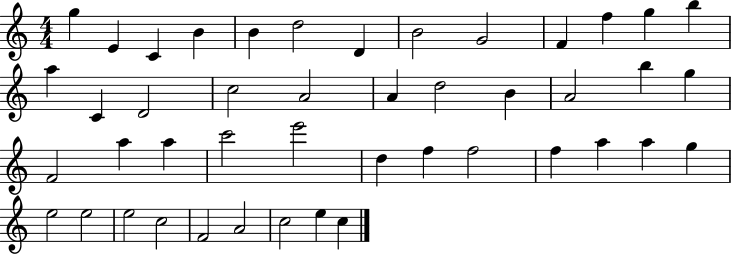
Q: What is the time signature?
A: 4/4